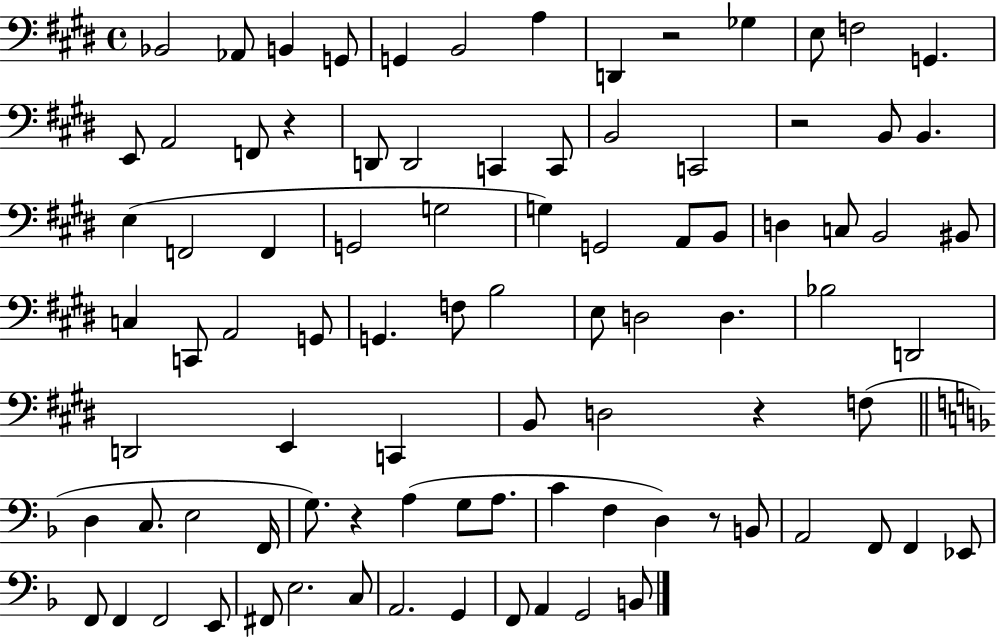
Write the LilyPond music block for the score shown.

{
  \clef bass
  \time 4/4
  \defaultTimeSignature
  \key e \major
  bes,2 aes,8 b,4 g,8 | g,4 b,2 a4 | d,4 r2 ges4 | e8 f2 g,4. | \break e,8 a,2 f,8 r4 | d,8 d,2 c,4 c,8 | b,2 c,2 | r2 b,8 b,4. | \break e4( f,2 f,4 | g,2 g2 | g4) g,2 a,8 b,8 | d4 c8 b,2 bis,8 | \break c4 c,8 a,2 g,8 | g,4. f8 b2 | e8 d2 d4. | bes2 d,2 | \break d,2 e,4 c,4 | b,8 d2 r4 f8( | \bar "||" \break \key d \minor d4 c8. e2 f,16 | g8.) r4 a4( g8 a8. | c'4 f4 d4) r8 b,8 | a,2 f,8 f,4 ees,8 | \break f,8 f,4 f,2 e,8 | fis,8 e2. c8 | a,2. g,4 | f,8 a,4 g,2 b,8 | \break \bar "|."
}